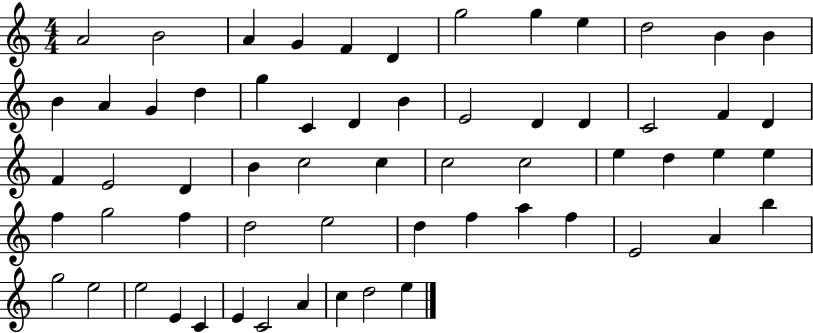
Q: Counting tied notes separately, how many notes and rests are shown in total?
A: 61